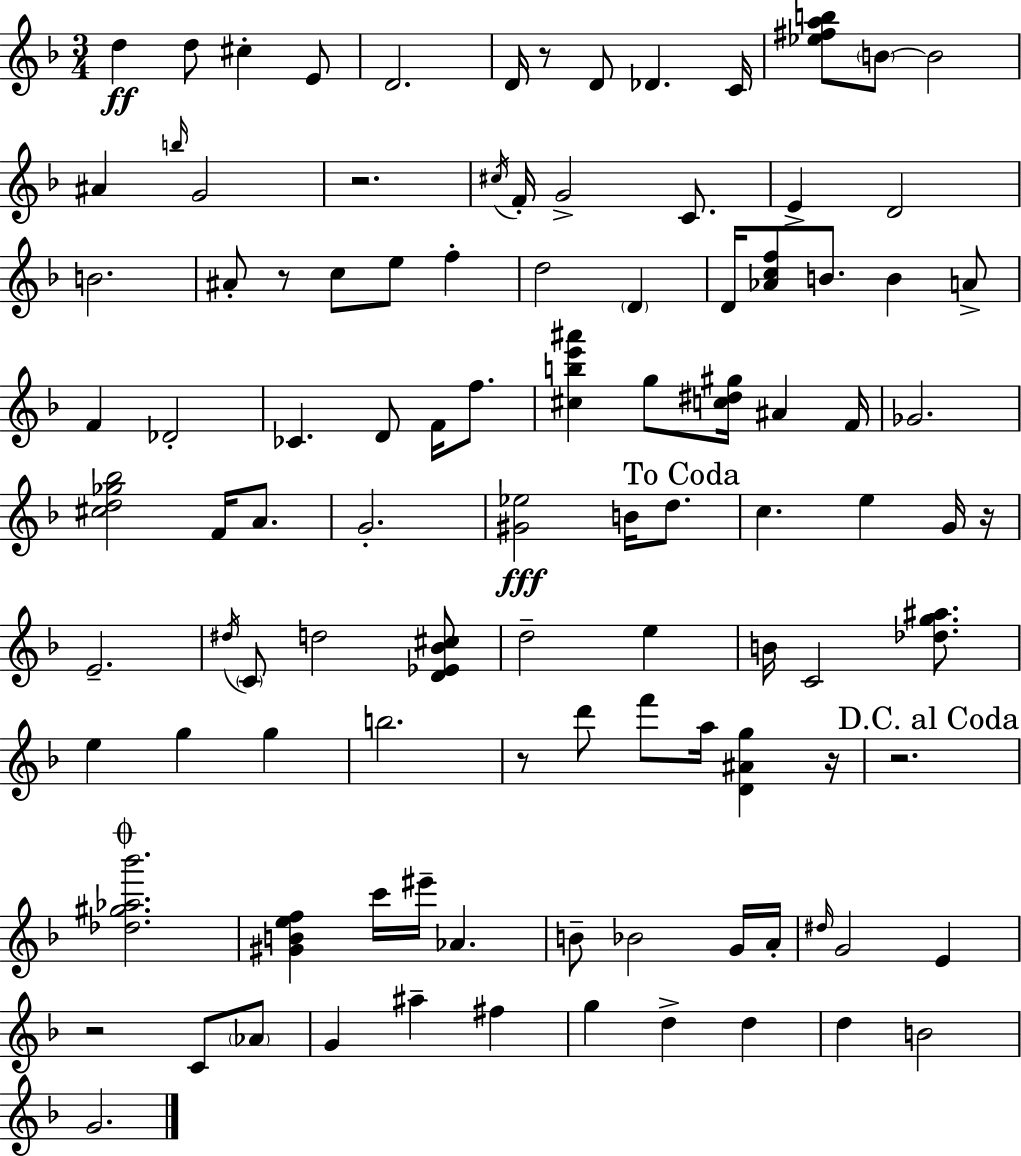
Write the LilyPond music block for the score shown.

{
  \clef treble
  \numericTimeSignature
  \time 3/4
  \key f \major
  d''4\ff d''8 cis''4-. e'8 | d'2. | d'16 r8 d'8 des'4. c'16 | <ees'' fis'' a'' b''>8 \parenthesize b'8~ b'2 | \break ais'4 \grace { b''16 } g'2 | r2. | \acciaccatura { cis''16 } f'16-. g'2-> c'8. | e'4-> d'2 | \break b'2. | ais'8-. r8 c''8 e''8 f''4-. | d''2 \parenthesize d'4 | d'16 <aes' c'' f''>8 b'8. b'4 a'8-> | \break f'4 des'2-. | ces'4. d'8 f'16 f''8. | <cis'' b'' e''' ais'''>4 g''8 <c'' dis'' gis''>16 ais'4 f'16 | ges'2. | \break <cis'' d'' ges'' bes''>2 f'16 a'8. | g'2.-. | <gis' ees''>2\fff b'16 d''8. | \once \override Score.RehearsalMark.break-visibility = #begin-of-line-invisible \once \override Score.RehearsalMark.self-alignment-X = #RIGHT \mark "To Coda" c''4. e''4 g'16 r16 | \break e'2.-- | \acciaccatura { dis''16 } \parenthesize c'8 d''2 <d' ees' bes' cis''>8 | d''2-- e''4 | b'16 c'2 <des'' g'' ais''>8. | \break e''4 g''4 g''4 | b''2. | r8 d'''8 f'''8 a''16 <d' ais' g''>4 r16 | r2. | \break \once \override Score.RehearsalMark.break-visibility = #begin-of-line-invisible \once \override Score.RehearsalMark.self-alignment-X = #RIGHT \mark "D.C. al Coda" <>^\markup { \musicglyph "scripts.coda" } <des'' gis'' aes'' bes'''>2. | <gis' b' e'' f''>4 c'''16 eis'''16-- aes'4. | b'8-- bes'2 g'16 a'16-. | \grace { dis''16 } g'2 e'4 | \break r2 c'8 \parenthesize aes'8 | g'4 ais''4-- fis''4 | g''4 d''4-> d''4 | d''4 b'2 | \break g'2. | \bar "|."
}